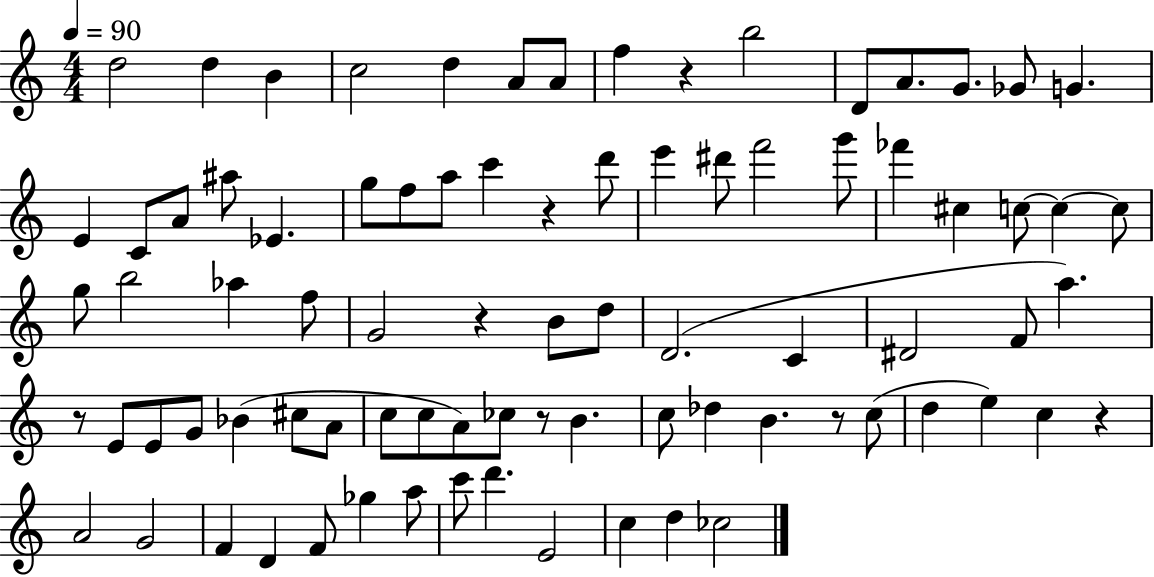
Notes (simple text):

D5/h D5/q B4/q C5/h D5/q A4/e A4/e F5/q R/q B5/h D4/e A4/e. G4/e. Gb4/e G4/q. E4/q C4/e A4/e A#5/e Eb4/q. G5/e F5/e A5/e C6/q R/q D6/e E6/q D#6/e F6/h G6/e Fb6/q C#5/q C5/e C5/q C5/e G5/e B5/h Ab5/q F5/e G4/h R/q B4/e D5/e D4/h. C4/q D#4/h F4/e A5/q. R/e E4/e E4/e G4/e Bb4/q C#5/e A4/e C5/e C5/e A4/e Cb5/e R/e B4/q. C5/e Db5/q B4/q. R/e C5/e D5/q E5/q C5/q R/q A4/h G4/h F4/q D4/q F4/e Gb5/q A5/e C6/e D6/q. E4/h C5/q D5/q Cb5/h